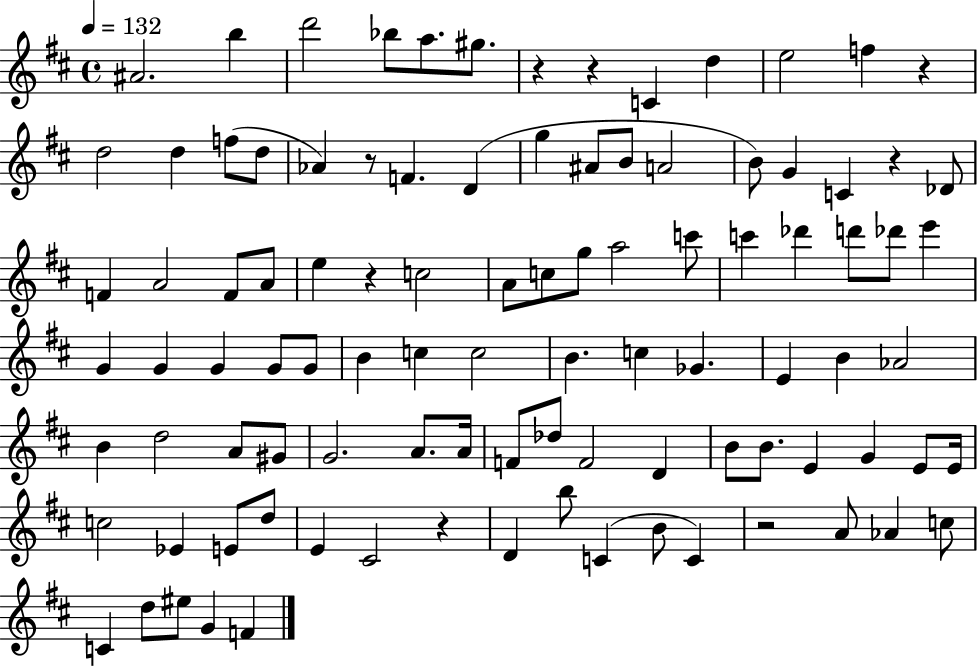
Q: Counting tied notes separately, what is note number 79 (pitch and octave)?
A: D4